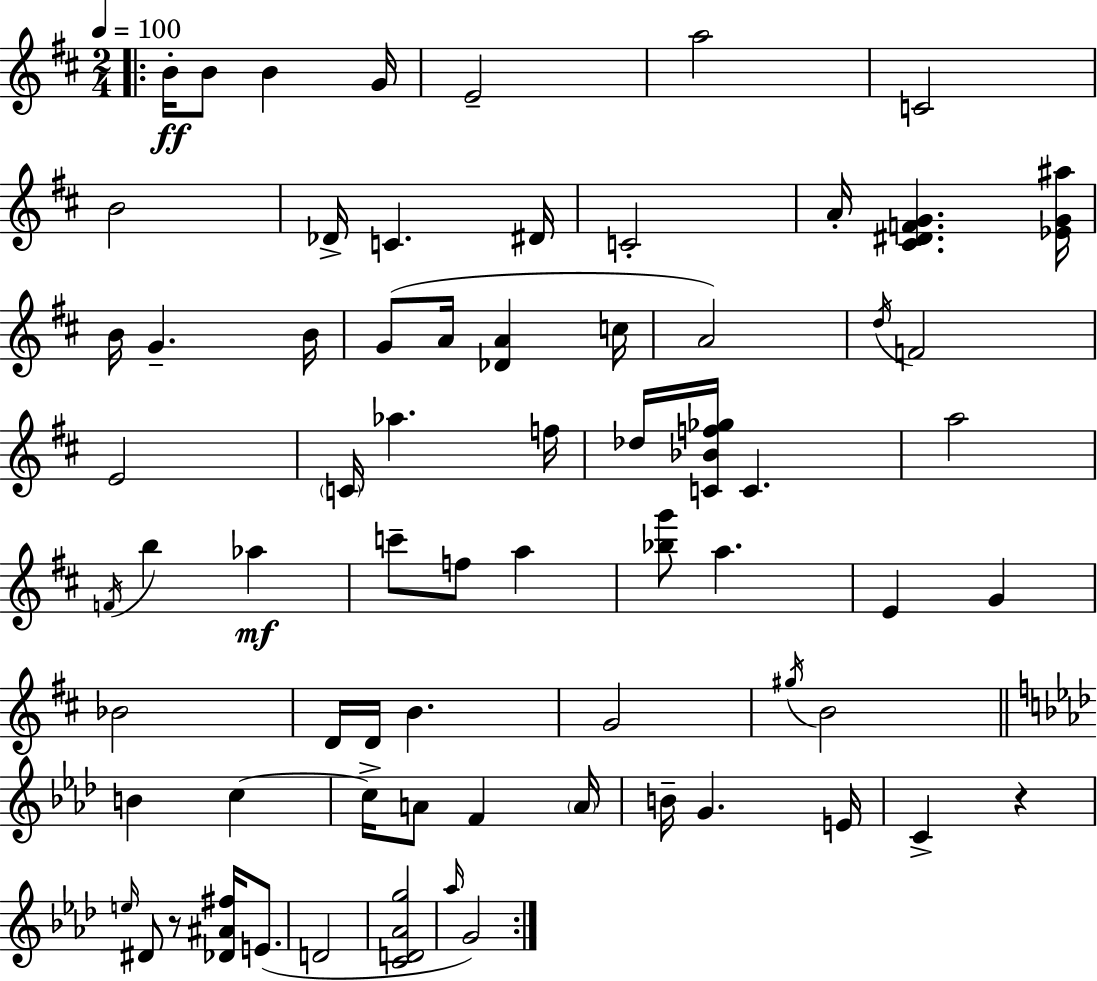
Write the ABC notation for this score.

X:1
T:
M:2/4
L:1/8
Q:1/4=100
K:D
|: !ff!.B/2 B B2 G/2 | !tenuto!E4 | a4 | =C4 |
B4 | !accent!_D/2 =C3 ^D/2 | .=C4 | .A/2 [C^D=FG]3 [_EG^a]/2 |
B/2 !tenuto!G3 B/2 | (G A/2 [_DA]2 =c/2 | A4) | {/d/2} =F4 |
E4 | =C/2 _a3 =f/2 | _d/2 [=C_B=f_g]/2 =C3 | a4 |
{/=F/2} b2 !mf!_a2 | !tenuto!=c' =f a2 | [_bg'] a3 | E2 G2 |
_B4 | D/2 D/2 B3 | G4 | {/^g/2} B4 ||
K:Fm
=B2 c2- | !accent!c/2 =A F2 =A/2 | !tenuto!=B/2 G3 =E/2 | !accent!C2 z2 |
{=e/2} ^D z [_D^A^f]/2 (=E3/2 | =D4 | [C=DAg]4 | {a/2} G4) :|